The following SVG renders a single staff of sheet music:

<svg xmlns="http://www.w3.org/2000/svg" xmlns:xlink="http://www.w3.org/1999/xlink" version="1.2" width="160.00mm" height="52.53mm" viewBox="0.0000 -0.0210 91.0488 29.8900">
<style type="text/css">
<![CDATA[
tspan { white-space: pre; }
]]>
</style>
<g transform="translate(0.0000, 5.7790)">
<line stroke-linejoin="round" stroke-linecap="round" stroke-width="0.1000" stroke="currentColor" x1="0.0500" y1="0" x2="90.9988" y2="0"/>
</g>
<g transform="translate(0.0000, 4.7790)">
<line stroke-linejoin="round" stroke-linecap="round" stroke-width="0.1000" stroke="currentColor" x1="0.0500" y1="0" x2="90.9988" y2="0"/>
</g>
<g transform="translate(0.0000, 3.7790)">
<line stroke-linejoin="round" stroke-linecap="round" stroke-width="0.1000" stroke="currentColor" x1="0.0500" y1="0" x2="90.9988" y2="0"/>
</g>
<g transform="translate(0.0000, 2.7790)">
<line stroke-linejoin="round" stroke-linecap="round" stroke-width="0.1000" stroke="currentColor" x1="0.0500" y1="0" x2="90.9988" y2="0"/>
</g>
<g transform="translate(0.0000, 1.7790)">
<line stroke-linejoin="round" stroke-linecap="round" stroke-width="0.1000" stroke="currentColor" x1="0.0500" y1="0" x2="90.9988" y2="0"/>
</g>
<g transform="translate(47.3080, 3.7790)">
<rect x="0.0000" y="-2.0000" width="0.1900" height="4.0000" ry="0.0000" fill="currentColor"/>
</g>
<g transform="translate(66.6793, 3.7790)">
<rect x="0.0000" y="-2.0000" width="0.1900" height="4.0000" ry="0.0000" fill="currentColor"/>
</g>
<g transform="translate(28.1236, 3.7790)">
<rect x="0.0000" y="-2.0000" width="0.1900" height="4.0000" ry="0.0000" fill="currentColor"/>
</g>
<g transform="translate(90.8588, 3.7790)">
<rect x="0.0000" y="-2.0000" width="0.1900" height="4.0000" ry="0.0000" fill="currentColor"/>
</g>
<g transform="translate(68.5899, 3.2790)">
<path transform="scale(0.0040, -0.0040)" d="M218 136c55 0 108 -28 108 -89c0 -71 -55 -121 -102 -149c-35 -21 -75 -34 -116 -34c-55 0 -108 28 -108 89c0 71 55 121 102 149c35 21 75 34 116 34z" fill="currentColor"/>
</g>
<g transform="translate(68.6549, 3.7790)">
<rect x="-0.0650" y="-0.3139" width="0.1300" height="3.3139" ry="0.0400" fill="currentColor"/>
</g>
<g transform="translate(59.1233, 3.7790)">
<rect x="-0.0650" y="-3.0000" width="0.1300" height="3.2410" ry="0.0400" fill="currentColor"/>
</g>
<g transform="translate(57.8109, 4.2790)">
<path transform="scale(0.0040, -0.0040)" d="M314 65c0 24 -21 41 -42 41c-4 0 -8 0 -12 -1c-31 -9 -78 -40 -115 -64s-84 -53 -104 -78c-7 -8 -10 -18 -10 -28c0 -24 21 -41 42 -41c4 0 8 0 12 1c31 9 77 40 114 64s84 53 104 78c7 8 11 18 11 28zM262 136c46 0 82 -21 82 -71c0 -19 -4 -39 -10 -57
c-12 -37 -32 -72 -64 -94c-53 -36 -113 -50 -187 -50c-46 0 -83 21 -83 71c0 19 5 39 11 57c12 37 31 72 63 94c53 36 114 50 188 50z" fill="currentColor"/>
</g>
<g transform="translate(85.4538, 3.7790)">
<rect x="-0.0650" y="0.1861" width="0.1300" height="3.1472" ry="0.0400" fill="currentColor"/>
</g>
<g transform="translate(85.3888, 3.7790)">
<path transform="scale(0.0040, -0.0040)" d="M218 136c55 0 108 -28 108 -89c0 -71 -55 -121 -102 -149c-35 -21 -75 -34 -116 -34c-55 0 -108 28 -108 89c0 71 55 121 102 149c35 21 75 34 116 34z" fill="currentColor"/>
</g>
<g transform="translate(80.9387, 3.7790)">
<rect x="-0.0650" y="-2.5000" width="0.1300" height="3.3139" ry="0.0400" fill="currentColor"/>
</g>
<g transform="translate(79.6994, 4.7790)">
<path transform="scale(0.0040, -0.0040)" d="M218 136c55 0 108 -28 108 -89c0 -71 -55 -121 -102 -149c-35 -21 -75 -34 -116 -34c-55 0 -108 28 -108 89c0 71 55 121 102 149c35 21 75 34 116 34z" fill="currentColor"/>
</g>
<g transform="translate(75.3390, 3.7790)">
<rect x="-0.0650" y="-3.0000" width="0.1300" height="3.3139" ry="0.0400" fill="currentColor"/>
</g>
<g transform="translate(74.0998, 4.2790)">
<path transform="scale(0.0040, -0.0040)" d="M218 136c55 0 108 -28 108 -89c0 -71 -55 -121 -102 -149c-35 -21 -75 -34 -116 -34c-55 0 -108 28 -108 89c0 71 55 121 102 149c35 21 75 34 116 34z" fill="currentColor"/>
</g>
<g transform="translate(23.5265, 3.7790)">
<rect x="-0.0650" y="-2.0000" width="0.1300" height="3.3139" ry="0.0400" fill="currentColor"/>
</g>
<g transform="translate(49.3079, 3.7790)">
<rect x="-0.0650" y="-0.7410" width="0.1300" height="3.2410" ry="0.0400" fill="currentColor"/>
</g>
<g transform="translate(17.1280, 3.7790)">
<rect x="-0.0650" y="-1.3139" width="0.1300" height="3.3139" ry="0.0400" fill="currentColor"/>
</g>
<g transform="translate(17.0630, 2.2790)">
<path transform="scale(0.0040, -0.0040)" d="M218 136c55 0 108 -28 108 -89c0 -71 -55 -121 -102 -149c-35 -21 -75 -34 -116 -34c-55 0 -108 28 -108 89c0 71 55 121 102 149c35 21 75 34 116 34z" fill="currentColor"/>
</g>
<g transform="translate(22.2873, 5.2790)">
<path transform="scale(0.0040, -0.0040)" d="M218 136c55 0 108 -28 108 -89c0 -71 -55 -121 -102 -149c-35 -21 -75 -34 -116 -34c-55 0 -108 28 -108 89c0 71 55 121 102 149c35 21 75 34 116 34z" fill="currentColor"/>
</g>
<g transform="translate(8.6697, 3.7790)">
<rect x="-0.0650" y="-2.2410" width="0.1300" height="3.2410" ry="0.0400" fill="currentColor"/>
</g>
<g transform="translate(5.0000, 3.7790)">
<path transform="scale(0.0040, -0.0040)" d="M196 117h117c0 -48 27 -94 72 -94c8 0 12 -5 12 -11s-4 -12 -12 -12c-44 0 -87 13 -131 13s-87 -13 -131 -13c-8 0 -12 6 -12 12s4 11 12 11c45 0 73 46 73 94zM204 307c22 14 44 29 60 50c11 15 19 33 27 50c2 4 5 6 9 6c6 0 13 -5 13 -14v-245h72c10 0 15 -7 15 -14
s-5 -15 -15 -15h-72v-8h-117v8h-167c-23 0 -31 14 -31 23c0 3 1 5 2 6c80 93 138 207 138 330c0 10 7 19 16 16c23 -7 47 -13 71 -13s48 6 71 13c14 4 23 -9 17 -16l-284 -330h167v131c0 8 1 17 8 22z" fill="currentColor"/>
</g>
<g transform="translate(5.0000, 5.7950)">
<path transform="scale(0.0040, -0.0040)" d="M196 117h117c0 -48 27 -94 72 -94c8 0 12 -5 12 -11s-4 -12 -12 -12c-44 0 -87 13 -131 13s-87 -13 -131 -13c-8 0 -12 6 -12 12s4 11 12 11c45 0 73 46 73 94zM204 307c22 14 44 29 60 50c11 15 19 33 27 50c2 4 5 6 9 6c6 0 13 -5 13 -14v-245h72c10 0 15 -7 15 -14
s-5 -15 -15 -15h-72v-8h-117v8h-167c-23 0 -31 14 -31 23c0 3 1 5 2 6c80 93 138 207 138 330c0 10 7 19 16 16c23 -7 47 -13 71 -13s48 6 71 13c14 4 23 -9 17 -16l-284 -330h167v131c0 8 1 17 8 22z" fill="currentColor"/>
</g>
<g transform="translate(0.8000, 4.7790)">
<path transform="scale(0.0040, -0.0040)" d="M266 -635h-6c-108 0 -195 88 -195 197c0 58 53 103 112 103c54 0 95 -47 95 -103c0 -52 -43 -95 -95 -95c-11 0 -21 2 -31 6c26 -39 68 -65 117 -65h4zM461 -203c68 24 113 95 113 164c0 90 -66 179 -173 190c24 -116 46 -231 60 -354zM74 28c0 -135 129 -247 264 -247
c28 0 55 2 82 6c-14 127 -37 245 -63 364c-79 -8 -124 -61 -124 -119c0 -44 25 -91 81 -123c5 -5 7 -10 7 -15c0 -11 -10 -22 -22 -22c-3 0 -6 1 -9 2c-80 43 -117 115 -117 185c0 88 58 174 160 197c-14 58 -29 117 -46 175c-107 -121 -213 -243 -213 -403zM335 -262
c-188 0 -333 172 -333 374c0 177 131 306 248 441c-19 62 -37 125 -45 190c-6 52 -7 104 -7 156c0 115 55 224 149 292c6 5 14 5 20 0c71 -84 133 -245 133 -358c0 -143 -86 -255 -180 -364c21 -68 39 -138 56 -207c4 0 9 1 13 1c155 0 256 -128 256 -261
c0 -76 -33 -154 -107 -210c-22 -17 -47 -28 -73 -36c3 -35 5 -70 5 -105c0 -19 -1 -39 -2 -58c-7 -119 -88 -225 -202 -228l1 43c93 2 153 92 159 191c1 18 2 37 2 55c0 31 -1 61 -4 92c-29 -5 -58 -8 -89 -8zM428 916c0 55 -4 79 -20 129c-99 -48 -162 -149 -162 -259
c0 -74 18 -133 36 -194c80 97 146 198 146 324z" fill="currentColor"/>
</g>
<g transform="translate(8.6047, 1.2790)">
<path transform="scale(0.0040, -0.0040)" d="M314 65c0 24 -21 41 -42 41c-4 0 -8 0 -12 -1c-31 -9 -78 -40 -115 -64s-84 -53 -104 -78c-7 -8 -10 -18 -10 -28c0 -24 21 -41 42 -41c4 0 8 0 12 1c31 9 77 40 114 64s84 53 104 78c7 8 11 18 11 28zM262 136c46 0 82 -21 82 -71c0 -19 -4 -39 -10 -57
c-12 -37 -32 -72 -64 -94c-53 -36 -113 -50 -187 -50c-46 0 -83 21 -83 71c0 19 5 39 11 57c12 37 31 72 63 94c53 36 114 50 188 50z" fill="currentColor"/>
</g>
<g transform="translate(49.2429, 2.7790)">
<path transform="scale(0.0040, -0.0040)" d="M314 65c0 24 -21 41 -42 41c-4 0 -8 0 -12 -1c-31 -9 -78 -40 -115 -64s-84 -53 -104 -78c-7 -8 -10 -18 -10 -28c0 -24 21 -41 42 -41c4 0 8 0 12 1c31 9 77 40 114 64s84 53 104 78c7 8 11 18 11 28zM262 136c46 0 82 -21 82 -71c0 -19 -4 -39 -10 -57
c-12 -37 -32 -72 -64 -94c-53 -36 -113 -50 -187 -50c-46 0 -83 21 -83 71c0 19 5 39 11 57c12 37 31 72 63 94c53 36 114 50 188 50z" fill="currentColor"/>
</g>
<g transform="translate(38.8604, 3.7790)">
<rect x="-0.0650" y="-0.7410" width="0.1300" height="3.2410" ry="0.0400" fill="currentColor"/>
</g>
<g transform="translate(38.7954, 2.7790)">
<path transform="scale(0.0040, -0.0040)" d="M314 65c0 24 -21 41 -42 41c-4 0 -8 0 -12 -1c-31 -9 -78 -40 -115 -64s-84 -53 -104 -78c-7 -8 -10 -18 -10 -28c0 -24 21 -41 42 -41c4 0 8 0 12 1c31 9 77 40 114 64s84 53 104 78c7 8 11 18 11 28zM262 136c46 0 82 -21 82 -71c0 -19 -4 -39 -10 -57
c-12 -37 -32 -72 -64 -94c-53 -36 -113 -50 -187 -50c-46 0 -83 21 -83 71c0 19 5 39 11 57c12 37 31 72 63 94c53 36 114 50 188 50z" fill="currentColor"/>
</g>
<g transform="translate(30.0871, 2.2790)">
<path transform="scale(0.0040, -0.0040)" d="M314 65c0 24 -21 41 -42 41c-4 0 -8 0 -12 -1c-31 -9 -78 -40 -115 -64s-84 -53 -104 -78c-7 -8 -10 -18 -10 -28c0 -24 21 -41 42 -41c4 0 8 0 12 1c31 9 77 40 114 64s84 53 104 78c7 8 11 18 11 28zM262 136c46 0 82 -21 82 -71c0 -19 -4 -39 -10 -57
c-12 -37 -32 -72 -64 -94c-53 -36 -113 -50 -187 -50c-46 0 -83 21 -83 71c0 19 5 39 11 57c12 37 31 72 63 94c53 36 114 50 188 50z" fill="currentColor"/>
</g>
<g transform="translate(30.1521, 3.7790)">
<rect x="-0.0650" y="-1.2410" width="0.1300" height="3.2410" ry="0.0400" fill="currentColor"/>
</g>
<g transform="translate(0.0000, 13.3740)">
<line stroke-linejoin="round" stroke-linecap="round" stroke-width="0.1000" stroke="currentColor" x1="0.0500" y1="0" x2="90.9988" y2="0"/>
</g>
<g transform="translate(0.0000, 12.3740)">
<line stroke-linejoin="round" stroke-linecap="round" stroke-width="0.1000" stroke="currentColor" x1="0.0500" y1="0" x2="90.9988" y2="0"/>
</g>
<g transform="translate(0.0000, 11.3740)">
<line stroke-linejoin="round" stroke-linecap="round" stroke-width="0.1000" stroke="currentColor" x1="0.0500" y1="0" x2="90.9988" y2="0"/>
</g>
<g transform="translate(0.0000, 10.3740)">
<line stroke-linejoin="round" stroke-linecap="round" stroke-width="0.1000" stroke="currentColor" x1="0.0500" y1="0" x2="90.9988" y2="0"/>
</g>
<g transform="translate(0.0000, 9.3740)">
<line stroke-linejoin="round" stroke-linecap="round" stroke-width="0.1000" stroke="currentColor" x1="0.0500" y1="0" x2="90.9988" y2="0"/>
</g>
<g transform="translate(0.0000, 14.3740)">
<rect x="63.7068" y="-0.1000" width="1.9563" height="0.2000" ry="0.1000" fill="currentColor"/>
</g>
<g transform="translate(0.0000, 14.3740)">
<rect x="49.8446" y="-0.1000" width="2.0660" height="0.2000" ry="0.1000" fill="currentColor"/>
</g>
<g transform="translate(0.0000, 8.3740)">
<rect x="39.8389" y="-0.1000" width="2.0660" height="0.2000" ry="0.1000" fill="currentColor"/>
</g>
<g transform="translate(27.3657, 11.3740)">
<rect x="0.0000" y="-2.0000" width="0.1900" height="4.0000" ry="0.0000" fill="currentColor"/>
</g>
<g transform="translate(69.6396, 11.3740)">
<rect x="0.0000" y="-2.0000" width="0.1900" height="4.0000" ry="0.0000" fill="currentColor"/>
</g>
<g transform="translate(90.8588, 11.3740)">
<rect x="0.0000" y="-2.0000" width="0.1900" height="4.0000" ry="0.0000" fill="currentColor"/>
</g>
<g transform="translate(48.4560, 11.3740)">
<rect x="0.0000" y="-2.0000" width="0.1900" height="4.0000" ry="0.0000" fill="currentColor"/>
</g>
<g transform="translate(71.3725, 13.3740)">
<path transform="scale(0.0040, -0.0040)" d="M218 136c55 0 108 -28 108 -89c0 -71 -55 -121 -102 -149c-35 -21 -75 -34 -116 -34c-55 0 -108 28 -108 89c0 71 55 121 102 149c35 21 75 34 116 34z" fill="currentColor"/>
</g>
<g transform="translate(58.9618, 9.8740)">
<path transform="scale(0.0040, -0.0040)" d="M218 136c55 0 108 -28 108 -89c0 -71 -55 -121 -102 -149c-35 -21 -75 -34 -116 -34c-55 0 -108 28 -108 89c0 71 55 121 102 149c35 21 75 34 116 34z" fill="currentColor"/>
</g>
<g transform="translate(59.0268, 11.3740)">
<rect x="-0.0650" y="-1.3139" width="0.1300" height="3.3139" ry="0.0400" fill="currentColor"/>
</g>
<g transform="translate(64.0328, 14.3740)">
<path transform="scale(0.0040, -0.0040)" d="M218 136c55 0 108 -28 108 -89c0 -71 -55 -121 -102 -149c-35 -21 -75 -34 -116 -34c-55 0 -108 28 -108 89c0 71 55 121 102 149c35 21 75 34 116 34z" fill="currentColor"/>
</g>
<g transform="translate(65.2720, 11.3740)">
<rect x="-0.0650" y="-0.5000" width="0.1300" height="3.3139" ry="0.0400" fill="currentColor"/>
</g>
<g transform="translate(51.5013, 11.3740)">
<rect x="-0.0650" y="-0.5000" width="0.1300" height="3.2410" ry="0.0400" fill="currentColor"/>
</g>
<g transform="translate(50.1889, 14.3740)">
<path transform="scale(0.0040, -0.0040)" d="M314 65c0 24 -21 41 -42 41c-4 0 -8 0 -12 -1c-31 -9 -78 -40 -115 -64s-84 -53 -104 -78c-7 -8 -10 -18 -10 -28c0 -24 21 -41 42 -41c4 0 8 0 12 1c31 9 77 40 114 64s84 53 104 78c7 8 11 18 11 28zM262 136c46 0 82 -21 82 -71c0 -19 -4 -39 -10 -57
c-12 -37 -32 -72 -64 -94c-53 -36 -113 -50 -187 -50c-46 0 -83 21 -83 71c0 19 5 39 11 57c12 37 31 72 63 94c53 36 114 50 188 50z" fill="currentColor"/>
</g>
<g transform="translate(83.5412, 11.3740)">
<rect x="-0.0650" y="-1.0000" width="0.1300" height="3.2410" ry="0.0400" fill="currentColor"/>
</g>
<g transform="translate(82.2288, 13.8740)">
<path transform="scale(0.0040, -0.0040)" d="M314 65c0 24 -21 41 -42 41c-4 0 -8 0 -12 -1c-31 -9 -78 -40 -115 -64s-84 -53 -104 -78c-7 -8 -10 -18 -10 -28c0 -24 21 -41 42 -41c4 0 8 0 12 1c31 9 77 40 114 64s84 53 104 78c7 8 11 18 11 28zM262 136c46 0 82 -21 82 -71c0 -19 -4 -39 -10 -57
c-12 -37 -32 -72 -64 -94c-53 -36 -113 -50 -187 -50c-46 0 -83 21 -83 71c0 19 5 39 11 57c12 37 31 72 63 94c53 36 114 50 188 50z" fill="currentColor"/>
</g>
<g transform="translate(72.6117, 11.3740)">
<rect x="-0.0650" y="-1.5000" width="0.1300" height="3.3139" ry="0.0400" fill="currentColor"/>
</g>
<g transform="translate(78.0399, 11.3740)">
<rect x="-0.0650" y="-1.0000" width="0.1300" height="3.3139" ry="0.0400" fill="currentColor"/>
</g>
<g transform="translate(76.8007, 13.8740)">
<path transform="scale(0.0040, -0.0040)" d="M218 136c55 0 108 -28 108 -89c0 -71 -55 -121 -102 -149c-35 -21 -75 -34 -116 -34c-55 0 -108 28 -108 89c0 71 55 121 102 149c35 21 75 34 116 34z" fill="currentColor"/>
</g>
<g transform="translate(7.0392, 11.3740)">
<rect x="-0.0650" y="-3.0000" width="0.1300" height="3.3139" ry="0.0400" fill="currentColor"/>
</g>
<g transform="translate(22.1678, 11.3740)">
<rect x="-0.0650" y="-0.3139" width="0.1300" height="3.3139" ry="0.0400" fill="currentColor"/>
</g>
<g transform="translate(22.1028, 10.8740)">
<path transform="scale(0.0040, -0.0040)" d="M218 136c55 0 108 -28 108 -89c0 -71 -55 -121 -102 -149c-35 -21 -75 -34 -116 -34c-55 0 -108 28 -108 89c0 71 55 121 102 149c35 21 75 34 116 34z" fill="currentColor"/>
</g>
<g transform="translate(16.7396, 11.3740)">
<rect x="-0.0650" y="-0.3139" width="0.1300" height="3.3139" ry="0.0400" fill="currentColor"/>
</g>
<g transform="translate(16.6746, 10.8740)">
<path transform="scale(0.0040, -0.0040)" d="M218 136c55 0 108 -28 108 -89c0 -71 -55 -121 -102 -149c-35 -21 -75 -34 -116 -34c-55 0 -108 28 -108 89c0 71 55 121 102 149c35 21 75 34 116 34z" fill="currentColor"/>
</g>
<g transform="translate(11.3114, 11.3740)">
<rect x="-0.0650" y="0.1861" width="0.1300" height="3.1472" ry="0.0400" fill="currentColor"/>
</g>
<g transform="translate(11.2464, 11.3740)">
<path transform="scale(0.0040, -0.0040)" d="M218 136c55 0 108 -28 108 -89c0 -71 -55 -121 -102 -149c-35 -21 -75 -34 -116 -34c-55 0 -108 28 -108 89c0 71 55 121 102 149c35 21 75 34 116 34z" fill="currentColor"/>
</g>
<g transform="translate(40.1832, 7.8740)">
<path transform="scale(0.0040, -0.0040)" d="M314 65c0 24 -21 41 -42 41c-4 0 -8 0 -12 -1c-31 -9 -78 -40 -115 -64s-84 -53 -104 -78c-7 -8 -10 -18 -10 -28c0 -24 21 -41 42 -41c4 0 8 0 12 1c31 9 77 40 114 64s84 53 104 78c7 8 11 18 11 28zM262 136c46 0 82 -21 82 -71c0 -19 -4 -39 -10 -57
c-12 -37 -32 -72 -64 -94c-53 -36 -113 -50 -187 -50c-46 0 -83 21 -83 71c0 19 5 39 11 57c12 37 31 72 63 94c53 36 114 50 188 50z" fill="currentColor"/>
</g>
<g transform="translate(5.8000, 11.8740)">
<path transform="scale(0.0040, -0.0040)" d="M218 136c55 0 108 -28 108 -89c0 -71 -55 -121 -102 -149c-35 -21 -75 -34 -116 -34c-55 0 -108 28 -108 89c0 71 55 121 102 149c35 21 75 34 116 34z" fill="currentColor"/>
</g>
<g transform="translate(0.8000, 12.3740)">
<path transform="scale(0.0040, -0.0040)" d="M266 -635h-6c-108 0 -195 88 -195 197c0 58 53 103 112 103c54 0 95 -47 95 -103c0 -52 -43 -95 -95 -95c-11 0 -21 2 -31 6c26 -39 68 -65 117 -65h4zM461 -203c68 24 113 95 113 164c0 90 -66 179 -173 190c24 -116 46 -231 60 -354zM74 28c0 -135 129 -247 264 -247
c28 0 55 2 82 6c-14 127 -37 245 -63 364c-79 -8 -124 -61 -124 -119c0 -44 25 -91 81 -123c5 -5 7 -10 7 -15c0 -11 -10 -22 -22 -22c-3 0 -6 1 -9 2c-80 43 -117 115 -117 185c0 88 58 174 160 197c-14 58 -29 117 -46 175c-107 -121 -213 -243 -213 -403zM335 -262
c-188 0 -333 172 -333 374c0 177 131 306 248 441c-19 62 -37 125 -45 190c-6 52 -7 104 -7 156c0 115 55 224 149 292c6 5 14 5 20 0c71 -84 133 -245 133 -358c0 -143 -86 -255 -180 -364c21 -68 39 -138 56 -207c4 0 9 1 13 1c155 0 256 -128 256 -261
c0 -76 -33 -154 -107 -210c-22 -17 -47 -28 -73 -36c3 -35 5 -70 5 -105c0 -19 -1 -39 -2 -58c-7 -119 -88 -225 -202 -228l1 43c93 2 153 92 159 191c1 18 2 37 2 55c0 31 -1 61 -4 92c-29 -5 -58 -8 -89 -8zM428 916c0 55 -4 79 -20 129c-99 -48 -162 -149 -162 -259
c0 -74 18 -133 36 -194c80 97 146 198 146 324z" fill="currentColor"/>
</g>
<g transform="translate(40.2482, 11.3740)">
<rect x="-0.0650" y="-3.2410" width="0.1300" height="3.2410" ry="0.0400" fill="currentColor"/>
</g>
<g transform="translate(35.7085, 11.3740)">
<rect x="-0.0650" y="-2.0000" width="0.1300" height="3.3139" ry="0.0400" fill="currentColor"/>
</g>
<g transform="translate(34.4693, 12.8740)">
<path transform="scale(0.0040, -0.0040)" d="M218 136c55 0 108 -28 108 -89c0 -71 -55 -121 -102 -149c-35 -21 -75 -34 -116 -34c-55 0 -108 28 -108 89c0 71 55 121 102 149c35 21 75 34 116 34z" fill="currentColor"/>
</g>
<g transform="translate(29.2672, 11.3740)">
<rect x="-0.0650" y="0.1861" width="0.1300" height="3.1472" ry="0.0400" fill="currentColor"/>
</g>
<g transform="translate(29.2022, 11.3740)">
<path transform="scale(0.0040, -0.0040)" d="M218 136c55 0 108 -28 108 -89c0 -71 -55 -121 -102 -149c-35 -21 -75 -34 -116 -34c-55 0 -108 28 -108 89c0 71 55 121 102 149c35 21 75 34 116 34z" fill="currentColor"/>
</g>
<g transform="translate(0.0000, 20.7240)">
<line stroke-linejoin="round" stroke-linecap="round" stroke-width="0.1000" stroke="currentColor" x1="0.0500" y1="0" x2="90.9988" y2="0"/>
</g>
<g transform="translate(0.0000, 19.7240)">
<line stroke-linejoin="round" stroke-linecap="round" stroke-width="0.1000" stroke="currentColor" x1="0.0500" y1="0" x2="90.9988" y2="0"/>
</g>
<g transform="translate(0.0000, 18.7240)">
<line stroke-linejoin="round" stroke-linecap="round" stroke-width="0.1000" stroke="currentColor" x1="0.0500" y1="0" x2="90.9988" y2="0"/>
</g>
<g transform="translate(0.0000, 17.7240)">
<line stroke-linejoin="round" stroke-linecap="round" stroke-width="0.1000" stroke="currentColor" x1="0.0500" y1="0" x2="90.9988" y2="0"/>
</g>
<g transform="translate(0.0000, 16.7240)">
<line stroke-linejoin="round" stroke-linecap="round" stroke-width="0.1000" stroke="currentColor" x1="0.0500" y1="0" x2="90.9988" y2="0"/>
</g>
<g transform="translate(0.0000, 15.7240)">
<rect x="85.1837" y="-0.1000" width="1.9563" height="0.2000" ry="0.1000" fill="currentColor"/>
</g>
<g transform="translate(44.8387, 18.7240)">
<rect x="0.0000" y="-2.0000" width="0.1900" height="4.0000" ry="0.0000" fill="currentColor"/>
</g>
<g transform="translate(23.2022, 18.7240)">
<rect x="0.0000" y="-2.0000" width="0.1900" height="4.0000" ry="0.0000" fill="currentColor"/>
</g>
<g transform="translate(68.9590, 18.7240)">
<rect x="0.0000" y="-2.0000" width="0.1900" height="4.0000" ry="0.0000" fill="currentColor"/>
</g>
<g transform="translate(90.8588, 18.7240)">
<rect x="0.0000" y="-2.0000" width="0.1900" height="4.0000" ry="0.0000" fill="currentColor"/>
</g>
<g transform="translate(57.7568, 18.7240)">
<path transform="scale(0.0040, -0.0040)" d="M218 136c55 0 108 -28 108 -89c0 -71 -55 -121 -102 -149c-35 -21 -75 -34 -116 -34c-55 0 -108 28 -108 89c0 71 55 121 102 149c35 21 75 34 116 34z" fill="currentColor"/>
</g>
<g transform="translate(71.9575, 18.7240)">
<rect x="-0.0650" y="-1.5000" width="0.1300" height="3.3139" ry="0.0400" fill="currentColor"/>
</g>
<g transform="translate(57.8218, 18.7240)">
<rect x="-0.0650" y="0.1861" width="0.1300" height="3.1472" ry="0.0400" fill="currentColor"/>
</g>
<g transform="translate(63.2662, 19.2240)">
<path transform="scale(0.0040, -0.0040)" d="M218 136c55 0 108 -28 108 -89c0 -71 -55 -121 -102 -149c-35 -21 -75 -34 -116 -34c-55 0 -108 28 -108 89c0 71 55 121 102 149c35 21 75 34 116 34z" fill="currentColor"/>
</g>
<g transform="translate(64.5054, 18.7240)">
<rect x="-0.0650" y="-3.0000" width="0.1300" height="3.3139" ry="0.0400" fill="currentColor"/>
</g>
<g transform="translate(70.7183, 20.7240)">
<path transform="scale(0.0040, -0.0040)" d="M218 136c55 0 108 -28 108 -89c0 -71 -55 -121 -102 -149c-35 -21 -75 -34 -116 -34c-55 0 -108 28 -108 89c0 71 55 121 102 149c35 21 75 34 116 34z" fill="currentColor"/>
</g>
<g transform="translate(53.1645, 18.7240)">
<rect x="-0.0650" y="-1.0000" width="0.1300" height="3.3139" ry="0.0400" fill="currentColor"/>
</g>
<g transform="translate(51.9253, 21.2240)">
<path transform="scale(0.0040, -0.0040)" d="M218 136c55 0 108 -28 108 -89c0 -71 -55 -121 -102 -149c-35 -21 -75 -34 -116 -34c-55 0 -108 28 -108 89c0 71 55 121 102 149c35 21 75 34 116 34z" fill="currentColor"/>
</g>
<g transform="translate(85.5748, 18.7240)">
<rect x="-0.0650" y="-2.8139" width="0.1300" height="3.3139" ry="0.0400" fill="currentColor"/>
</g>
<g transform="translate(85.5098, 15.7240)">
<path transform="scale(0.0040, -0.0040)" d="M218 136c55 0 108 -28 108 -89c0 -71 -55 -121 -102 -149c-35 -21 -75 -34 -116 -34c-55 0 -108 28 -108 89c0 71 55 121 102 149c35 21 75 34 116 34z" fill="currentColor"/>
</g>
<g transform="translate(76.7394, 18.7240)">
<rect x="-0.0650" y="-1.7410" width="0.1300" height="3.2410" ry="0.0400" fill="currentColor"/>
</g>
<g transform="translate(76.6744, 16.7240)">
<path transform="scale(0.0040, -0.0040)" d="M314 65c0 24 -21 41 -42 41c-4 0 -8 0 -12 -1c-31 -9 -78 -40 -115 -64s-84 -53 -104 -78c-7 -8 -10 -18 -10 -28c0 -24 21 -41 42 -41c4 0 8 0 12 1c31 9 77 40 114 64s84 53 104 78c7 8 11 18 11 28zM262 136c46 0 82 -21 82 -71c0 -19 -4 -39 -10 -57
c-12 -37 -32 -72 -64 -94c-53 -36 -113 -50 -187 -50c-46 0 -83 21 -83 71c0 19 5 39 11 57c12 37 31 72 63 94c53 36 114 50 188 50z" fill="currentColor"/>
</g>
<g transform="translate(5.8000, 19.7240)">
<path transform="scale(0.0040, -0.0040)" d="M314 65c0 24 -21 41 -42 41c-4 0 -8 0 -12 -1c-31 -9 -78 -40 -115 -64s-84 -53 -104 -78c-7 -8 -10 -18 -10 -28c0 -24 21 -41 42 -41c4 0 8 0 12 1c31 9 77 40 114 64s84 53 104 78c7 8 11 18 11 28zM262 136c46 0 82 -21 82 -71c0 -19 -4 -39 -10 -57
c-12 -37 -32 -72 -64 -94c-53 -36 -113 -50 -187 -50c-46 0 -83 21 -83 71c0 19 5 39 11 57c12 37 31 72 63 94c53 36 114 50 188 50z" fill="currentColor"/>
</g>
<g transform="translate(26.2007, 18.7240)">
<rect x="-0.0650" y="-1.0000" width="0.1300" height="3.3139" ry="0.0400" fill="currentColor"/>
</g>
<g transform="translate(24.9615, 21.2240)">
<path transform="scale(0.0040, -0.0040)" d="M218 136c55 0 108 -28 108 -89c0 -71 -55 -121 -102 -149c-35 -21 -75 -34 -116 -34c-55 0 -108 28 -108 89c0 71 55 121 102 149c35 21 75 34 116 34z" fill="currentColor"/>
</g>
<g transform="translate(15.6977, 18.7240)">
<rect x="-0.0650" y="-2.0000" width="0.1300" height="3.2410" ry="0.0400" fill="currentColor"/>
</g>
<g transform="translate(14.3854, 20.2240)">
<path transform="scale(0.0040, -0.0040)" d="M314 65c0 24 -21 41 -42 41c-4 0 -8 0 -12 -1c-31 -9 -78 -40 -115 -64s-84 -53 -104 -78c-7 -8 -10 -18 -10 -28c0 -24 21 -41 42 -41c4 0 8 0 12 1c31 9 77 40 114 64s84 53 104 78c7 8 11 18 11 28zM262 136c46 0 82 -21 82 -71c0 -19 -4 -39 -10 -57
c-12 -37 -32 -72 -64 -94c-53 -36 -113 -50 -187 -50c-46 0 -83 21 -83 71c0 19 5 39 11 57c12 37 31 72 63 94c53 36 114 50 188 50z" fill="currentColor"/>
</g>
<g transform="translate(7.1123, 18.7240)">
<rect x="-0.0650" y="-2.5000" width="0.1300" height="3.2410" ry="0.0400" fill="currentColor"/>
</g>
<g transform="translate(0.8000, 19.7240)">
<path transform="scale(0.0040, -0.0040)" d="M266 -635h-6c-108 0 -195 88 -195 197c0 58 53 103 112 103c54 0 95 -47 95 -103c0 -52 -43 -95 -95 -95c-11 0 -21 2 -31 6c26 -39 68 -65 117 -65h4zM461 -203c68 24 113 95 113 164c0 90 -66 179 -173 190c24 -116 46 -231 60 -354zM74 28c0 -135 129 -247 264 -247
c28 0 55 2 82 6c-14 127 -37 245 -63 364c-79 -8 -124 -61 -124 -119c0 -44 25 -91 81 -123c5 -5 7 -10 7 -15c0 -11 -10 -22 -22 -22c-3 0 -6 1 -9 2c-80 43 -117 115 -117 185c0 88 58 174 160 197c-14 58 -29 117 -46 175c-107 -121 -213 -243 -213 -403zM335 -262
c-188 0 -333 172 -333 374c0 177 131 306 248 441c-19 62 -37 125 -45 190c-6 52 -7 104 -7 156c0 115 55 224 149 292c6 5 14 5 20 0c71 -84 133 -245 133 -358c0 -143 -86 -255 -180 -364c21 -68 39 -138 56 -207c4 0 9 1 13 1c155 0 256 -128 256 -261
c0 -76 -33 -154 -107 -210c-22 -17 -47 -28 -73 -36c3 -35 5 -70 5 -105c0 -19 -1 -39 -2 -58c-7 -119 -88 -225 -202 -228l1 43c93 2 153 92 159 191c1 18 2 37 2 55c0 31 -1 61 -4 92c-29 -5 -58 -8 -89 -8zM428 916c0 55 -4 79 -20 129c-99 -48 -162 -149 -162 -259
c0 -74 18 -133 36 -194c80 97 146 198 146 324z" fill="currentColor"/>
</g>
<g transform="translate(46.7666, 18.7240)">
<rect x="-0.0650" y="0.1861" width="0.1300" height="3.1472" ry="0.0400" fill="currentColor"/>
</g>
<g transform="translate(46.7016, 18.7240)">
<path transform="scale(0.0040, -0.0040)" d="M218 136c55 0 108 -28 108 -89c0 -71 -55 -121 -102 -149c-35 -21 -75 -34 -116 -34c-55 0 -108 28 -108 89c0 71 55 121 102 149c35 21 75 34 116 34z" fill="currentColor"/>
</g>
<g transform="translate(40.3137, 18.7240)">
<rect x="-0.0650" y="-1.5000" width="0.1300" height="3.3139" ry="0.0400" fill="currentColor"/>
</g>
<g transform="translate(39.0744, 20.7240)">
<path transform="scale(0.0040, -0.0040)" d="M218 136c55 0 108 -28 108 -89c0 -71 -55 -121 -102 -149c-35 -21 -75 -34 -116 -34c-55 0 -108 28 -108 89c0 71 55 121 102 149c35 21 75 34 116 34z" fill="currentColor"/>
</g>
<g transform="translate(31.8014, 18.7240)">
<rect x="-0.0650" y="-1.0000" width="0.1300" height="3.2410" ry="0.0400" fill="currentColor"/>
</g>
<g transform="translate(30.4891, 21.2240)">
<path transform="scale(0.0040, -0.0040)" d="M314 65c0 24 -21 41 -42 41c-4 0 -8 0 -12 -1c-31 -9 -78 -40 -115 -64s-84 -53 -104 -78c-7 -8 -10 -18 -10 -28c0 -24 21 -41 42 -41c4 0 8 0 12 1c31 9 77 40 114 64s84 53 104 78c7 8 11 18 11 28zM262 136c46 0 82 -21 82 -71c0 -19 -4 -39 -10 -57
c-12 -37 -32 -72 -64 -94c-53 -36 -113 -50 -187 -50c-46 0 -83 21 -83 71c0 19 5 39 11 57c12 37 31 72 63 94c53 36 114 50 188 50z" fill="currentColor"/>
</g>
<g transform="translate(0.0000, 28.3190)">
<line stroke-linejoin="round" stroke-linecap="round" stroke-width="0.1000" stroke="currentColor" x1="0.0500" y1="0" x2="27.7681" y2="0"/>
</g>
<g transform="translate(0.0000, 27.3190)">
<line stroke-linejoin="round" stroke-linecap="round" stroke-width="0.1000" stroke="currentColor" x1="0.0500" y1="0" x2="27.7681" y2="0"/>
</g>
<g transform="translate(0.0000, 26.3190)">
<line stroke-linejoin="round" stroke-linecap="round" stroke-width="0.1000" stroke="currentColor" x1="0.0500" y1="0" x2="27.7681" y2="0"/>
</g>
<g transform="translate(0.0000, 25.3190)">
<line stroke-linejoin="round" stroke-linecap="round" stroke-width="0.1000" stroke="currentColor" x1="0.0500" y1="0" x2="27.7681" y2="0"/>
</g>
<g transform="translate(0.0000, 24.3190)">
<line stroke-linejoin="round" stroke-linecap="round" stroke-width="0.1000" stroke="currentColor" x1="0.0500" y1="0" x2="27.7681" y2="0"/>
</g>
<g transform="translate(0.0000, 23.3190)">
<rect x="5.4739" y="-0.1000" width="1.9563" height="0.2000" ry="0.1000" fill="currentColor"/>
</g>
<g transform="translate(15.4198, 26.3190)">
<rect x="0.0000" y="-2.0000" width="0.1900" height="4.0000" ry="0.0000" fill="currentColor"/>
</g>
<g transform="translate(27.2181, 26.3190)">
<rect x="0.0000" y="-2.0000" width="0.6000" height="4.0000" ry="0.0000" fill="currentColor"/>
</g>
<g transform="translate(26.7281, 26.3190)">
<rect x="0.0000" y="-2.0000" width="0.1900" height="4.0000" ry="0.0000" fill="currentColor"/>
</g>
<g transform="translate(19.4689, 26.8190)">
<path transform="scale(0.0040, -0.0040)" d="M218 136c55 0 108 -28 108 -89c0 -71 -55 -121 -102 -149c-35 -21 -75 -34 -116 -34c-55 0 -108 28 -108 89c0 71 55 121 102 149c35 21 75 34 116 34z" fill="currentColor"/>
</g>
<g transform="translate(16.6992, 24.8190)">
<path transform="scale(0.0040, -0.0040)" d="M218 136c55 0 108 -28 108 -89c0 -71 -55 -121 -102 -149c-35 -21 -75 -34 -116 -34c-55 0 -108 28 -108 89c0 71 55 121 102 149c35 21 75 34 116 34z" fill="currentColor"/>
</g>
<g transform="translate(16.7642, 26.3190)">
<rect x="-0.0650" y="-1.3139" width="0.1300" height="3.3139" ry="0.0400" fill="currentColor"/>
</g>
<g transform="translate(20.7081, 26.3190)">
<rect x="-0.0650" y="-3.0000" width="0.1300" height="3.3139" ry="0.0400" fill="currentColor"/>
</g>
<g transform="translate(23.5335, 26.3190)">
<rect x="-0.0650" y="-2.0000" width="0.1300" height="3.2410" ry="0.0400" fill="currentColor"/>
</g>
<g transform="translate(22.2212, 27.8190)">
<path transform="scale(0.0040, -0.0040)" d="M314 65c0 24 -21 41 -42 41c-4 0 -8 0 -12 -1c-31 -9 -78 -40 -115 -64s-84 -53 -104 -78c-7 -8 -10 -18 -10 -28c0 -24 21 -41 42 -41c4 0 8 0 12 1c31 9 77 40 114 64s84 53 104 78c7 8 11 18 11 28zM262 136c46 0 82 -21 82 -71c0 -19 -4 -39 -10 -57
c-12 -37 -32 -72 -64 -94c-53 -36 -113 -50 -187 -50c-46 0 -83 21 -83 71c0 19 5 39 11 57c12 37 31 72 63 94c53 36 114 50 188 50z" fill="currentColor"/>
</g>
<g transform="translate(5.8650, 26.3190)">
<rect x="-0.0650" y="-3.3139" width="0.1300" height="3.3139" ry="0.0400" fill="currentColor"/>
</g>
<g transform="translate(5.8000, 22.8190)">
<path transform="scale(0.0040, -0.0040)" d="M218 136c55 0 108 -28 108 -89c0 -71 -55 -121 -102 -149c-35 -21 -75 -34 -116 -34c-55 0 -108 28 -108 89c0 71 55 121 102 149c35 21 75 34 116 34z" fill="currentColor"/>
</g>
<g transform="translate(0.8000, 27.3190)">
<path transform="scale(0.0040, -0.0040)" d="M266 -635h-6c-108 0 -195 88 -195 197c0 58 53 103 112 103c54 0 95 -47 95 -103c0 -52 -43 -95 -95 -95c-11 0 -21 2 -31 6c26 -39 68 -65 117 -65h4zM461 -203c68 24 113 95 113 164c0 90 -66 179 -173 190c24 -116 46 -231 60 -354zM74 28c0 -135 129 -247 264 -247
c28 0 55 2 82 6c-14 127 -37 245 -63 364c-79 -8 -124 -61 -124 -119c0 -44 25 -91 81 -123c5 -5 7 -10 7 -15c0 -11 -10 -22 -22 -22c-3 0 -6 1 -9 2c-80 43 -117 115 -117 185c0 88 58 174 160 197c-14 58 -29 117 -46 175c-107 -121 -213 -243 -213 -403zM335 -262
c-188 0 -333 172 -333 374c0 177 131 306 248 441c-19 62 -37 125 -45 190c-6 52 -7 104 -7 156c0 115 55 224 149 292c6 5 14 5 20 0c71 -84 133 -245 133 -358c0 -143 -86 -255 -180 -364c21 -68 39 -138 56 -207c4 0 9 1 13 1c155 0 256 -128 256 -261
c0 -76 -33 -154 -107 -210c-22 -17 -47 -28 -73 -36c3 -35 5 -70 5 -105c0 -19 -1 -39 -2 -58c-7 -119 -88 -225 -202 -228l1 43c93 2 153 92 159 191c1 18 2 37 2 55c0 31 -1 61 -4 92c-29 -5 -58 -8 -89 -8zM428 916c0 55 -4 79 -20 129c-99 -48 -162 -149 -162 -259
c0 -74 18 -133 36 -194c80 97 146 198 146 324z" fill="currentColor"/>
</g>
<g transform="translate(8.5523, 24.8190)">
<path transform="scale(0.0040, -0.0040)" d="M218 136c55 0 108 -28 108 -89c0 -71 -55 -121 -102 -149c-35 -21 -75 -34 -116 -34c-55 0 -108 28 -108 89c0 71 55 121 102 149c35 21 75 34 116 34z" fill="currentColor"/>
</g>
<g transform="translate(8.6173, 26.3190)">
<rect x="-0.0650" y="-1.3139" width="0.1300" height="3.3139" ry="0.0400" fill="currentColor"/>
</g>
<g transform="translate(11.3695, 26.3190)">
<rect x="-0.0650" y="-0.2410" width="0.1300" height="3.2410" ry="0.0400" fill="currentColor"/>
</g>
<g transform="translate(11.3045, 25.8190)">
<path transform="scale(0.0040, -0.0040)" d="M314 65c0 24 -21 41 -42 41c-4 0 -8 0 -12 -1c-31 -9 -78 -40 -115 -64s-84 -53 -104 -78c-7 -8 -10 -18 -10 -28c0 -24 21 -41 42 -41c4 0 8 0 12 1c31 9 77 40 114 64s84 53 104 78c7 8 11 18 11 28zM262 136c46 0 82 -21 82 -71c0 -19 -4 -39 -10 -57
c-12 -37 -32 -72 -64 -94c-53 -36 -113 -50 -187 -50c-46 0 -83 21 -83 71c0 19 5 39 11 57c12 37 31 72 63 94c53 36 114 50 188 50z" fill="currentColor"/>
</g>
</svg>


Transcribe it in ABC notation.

X:1
T:
M:4/4
L:1/8
K:C
g4 e2 F2 | e4 d4 | d4 A4 | c2 A2 G2 B2 |
A2 B2 c2 c2 | B2 F2 b4 | C4 e2 C2 | E2 D2 D4 |
G4 F4 | D2 D4 E2 | B2 D2 B2 A2 | E2 f4 a2 |
b2 e2 c4 | e2 A2 F4 |]